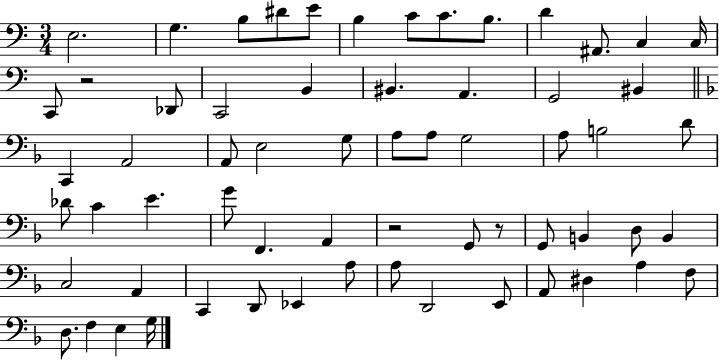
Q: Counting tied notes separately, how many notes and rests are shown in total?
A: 63